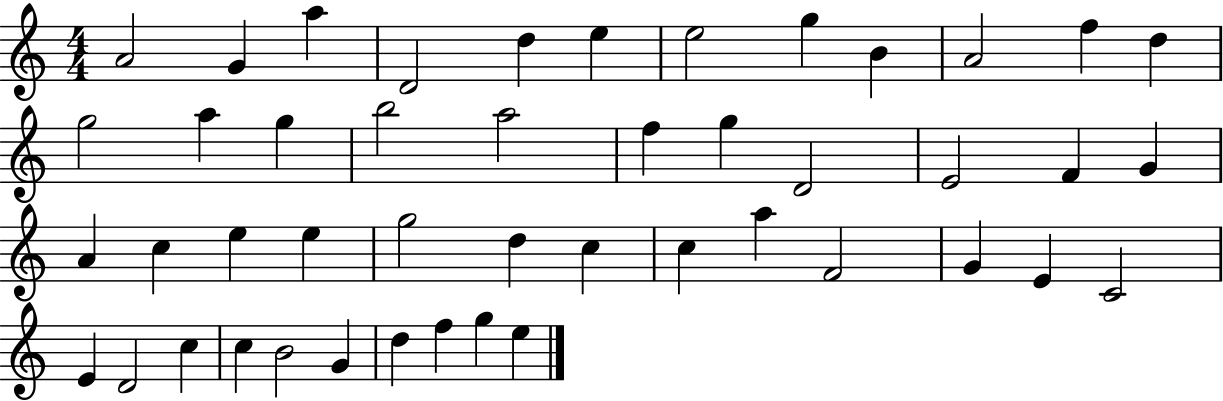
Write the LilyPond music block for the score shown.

{
  \clef treble
  \numericTimeSignature
  \time 4/4
  \key c \major
  a'2 g'4 a''4 | d'2 d''4 e''4 | e''2 g''4 b'4 | a'2 f''4 d''4 | \break g''2 a''4 g''4 | b''2 a''2 | f''4 g''4 d'2 | e'2 f'4 g'4 | \break a'4 c''4 e''4 e''4 | g''2 d''4 c''4 | c''4 a''4 f'2 | g'4 e'4 c'2 | \break e'4 d'2 c''4 | c''4 b'2 g'4 | d''4 f''4 g''4 e''4 | \bar "|."
}